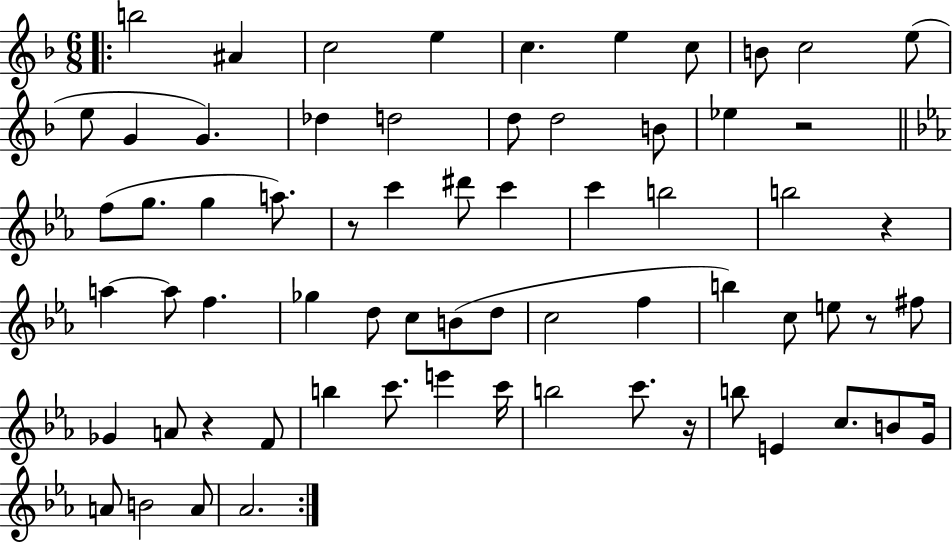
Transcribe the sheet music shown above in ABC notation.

X:1
T:
M:6/8
L:1/8
K:F
|: =b4 ^A2 | c4 e2 | c3 e2 c | =B c4 (e |
e G2 G3) | _d2 =d4 | d d4 =B | _e2 z4 ||
K:Eb
(f g3/2 g2 =a3/2) | z c'2 ^d' c'2 | c'2 =b4 | =b4 z2 |
=a2- =a f3 | _g2 d c (=B d | c4 f2 | =b2) c =e z ^f |
_G2 =A z2 F | =b2 c'3/2 =e'2 c'/2 | =b4 c'3/2 z/2 | =b =E2 c3/2 =B G/2 |
=A =B4 =A | A6 :|